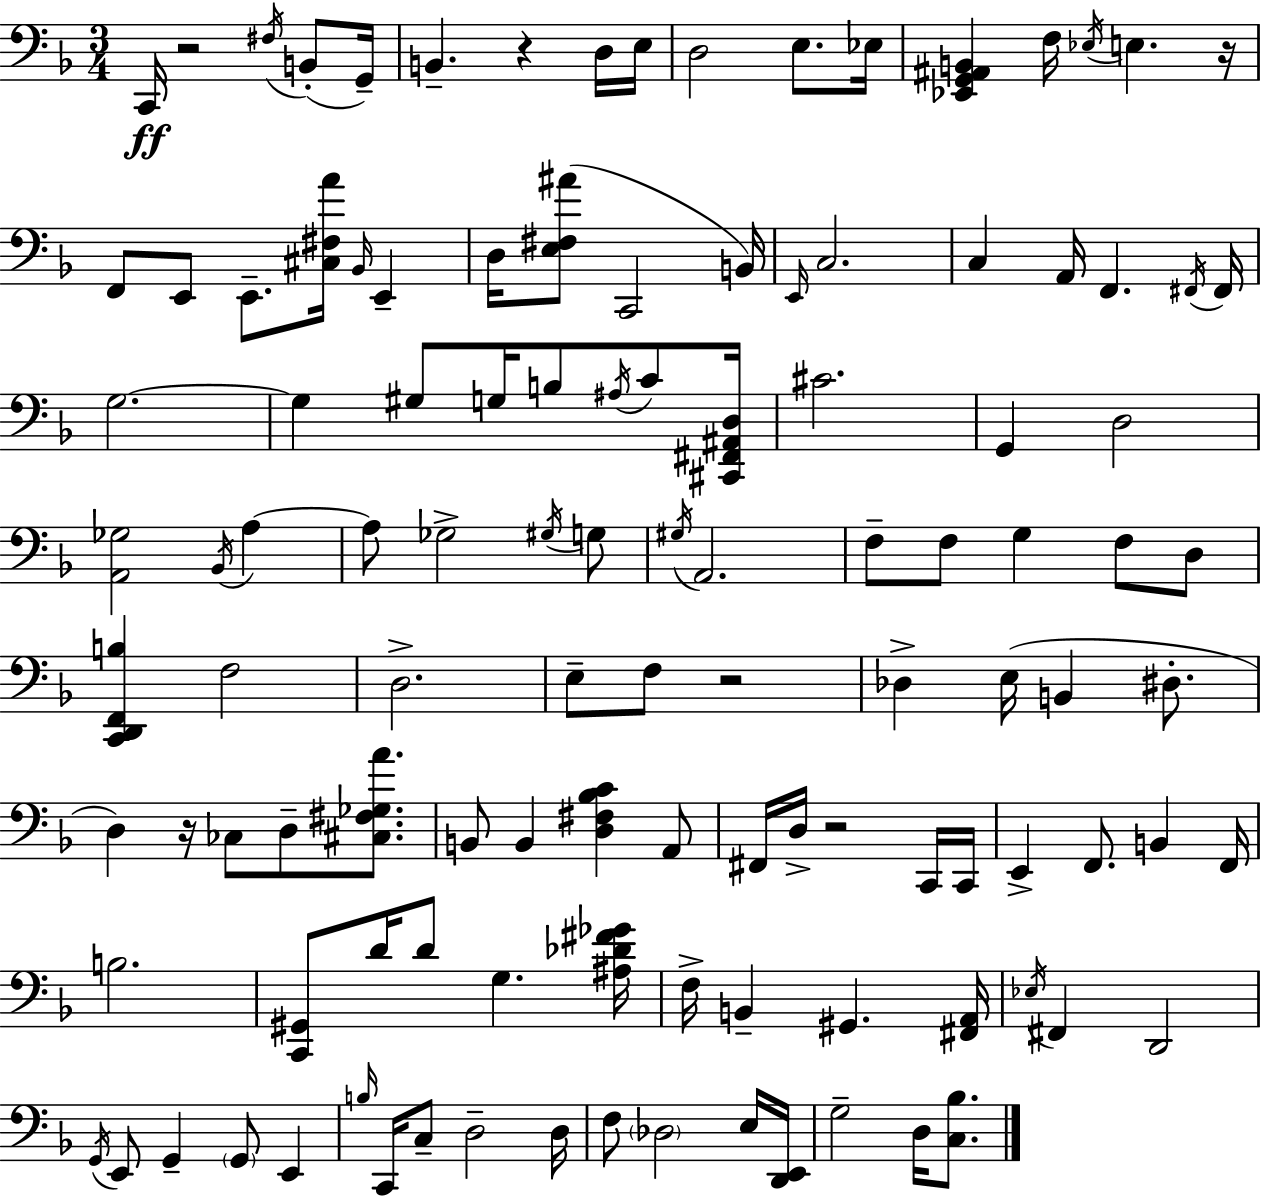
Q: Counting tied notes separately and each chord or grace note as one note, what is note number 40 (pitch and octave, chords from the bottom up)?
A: C#4